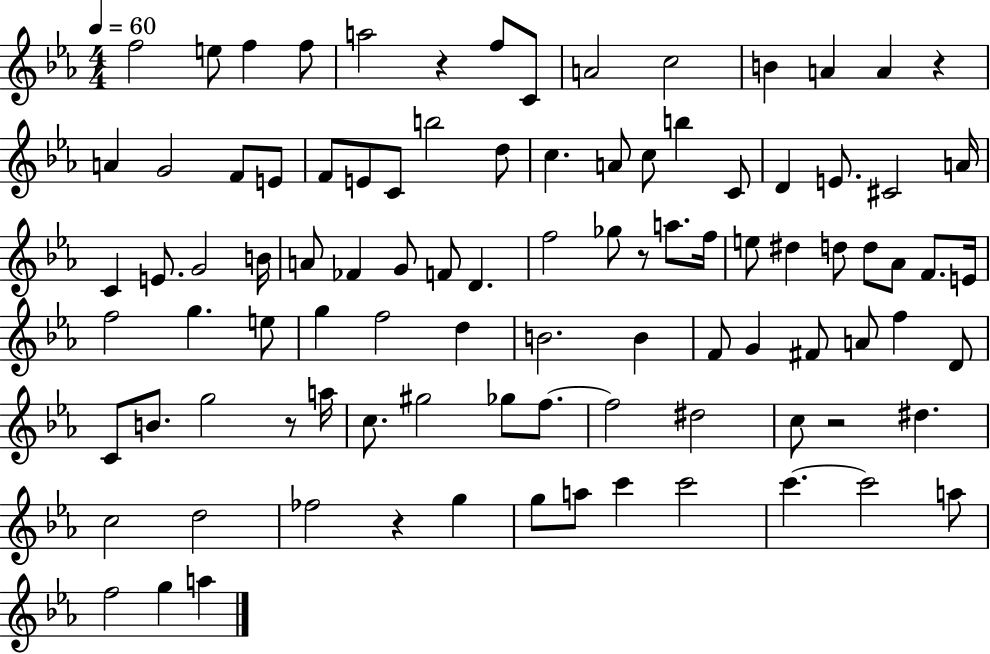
X:1
T:
M:4/4
L:1/8
Q:1/4=60
K:Eb
f4 =e f2 f | =a4 z2 f C | =A4 c4 | =B2 =A2 =A2 z2 |
=A2 G4 F =E | F =E C =b4 d | c3 =A c =b2 C | D2 =E3/2 ^C4 =A/2 |
C2 =E3/2 G4 =B/2 | =A _F2 G =F D3 | f4 _g z =a3/2 f/2 | =e ^d2 =d =d A F3/2 =E/2 |
f4 g3 =e | g2 f4 d2 | =B6 =B2 | F G2 ^F =A =f2 D |
C =B3/2 g4 z =a/2 | c3/2 ^g4 _g f3/2- | f4 ^d4 | c z4 ^d3 |
c4 d4 | _f4 z2 g2 | g =a c'2 c'4 | c'3- c'4 =a |
f4 g2 =a2 |]